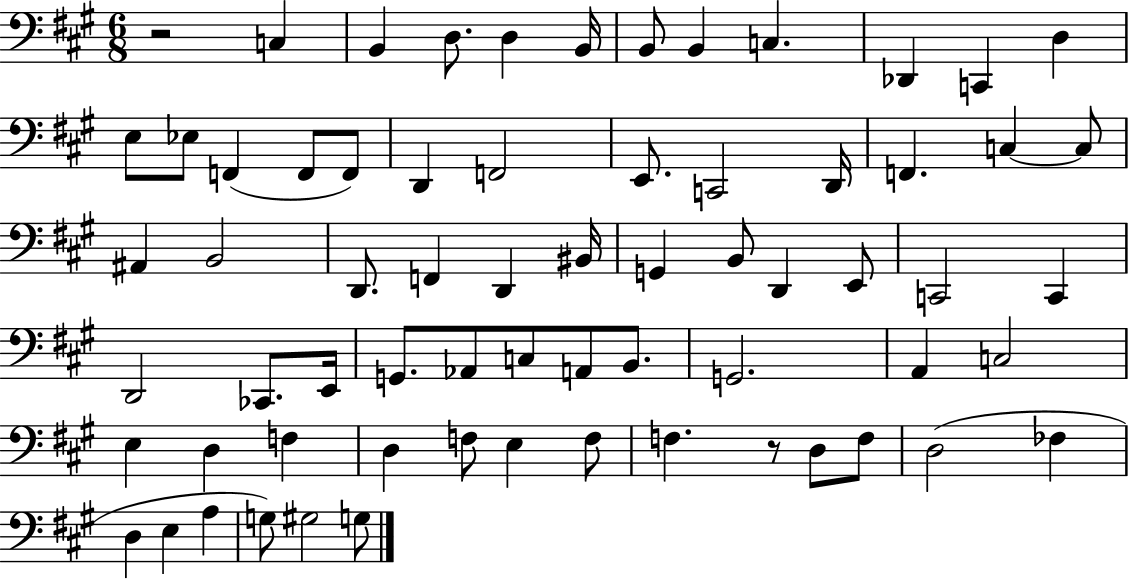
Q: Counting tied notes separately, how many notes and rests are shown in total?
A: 67